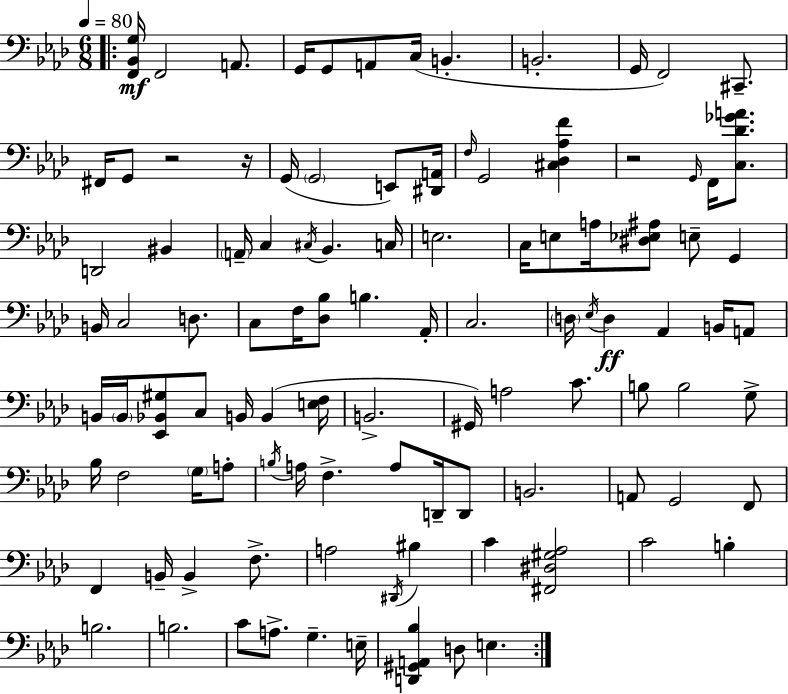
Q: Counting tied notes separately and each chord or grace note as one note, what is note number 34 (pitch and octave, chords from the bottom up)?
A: E3